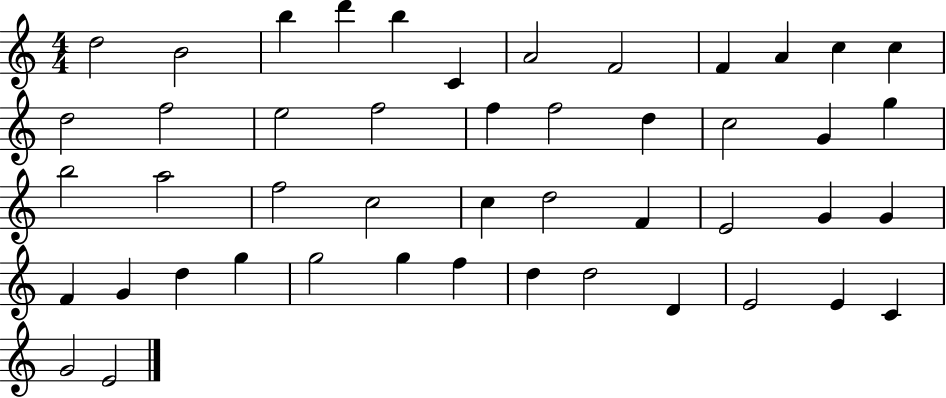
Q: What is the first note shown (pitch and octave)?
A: D5